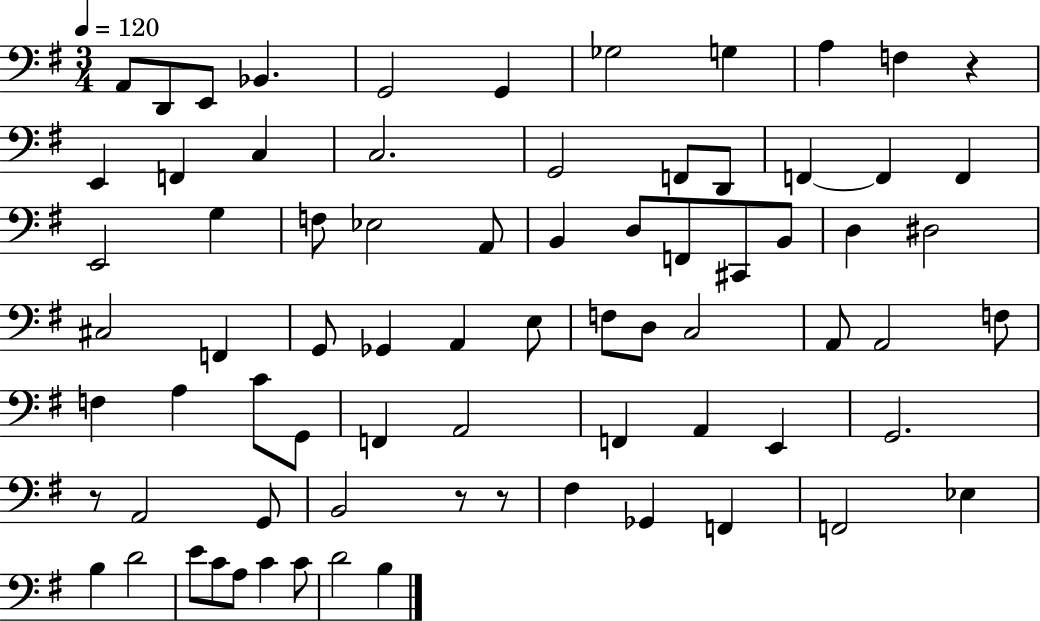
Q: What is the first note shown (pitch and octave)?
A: A2